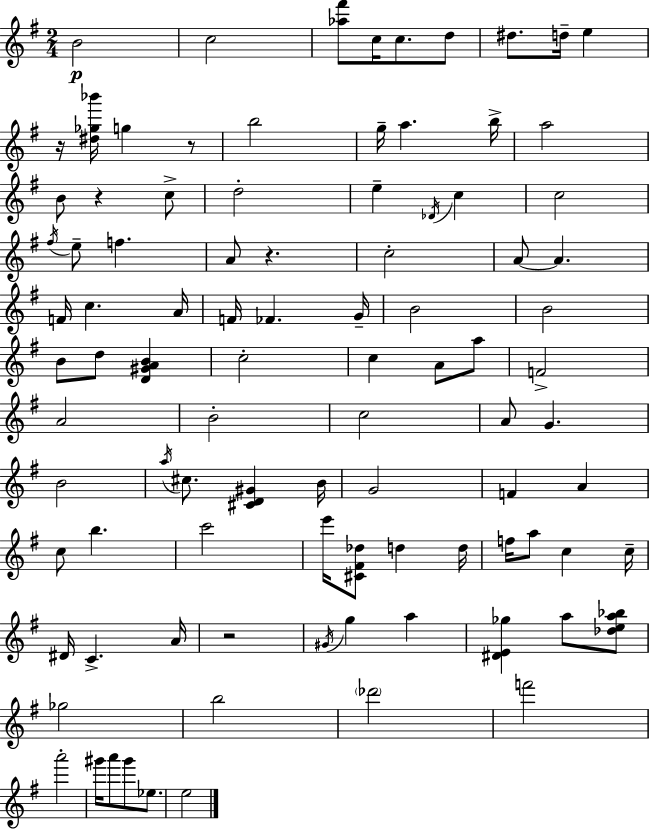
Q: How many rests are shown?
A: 5